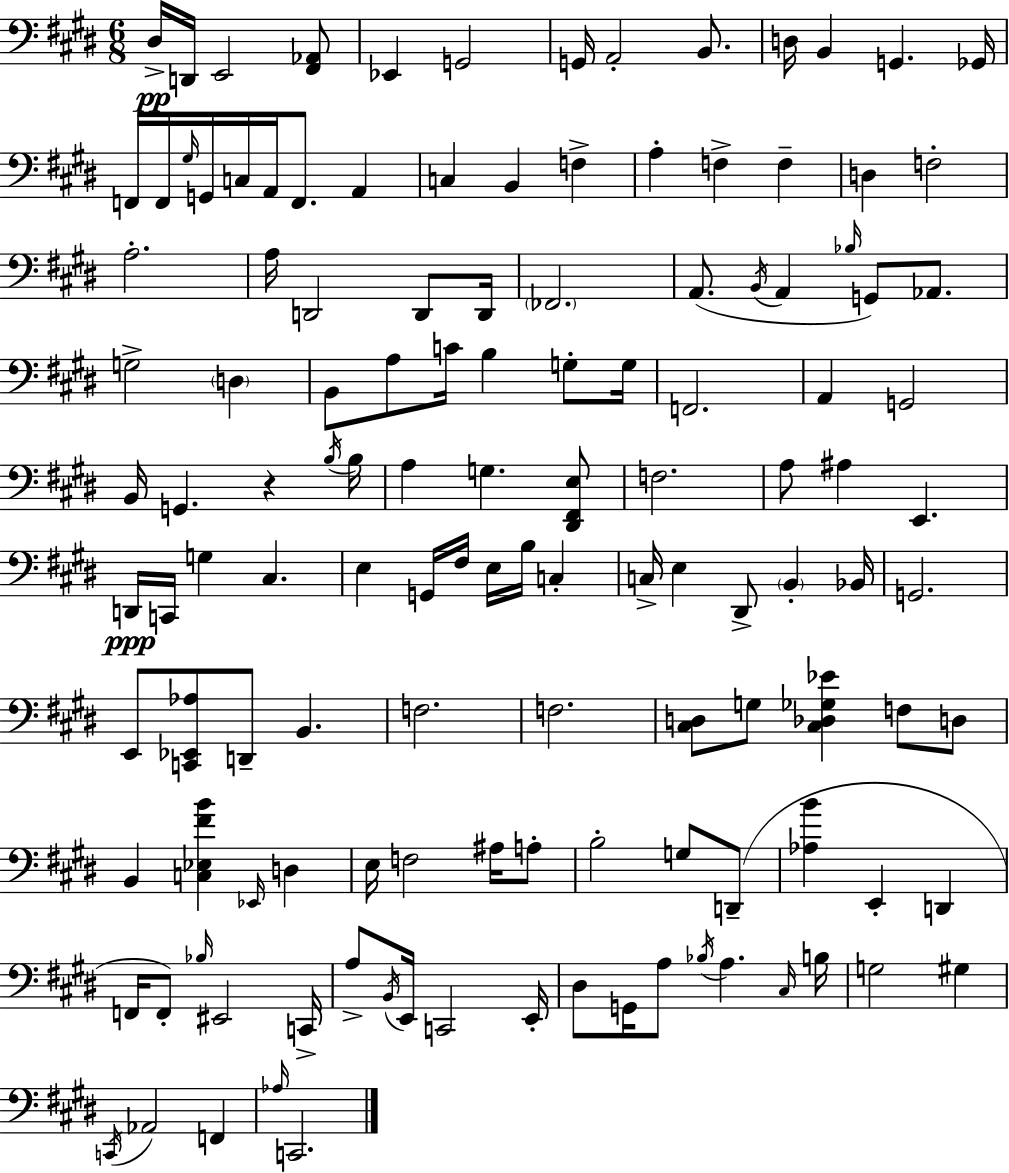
{
  \clef bass
  \numericTimeSignature
  \time 6/8
  \key e \major
  dis16->\pp d,16 e,2 <fis, aes,>8 | ees,4 g,2 | g,16 a,2-. b,8. | d16 b,4 g,4. ges,16 | \break f,16 f,16 \grace { gis16 } g,16 c16 a,16 f,8. a,4 | c4 b,4 f4-> | a4-. f4-> f4-- | d4 f2-. | \break a2.-. | a16 d,2 d,8 d,16 | \parenthesize fes,2. | a,8.( \acciaccatura { b,16 } a,4 \grace { bes16 } g,8) aes,8. | \break g2-> \parenthesize d4 | b,8 a8 c'16 b4 g8-. g16 | f,2. | a,4 g,2 | \break b,16 g,4. r4 \acciaccatura { b16 } b16 | a4 g4. <dis, fis, e>8 | f2. | a8 ais4 e,4. | \break d,16\ppp c,16 g4 cis4. | e4 g,16 fis16 e16 b16 c4-. | c16-> e4 dis,8-> \parenthesize b,4-. bes,16 | g,2. | \break e,8 <c, ees, aes>8 d,8-- b,4. | f2. | f2. | <cis d>8 g8 <cis des ges ees'>4 f8 d8 | \break b,4 <c ees fis' b'>4 \grace { ees,16 } d4 | e16 f2 ais16 a8-. | b2-. g8 d,8--( | <aes b'>4 e,4-. d,4 | \break f,16 f,8-.) \grace { bes16 } eis,2 c,16-> | a8-> \acciaccatura { b,16 } e,16 c,2 e,16-. | dis8 g,16 a8 \acciaccatura { bes16 } a4. \grace { cis16 } b16 | g2 gis4 | \break \acciaccatura { c,16 } aes,2 f,4 | \grace { aes16 } c,2. | \bar "|."
}